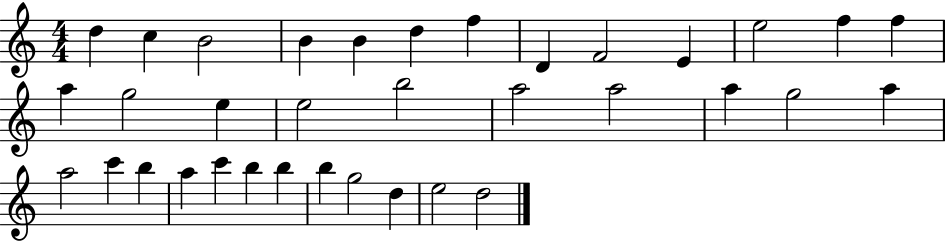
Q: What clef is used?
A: treble